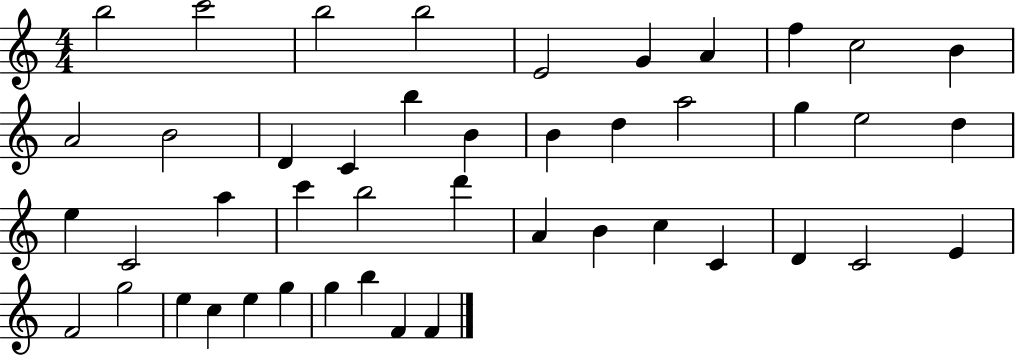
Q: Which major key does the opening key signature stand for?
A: C major